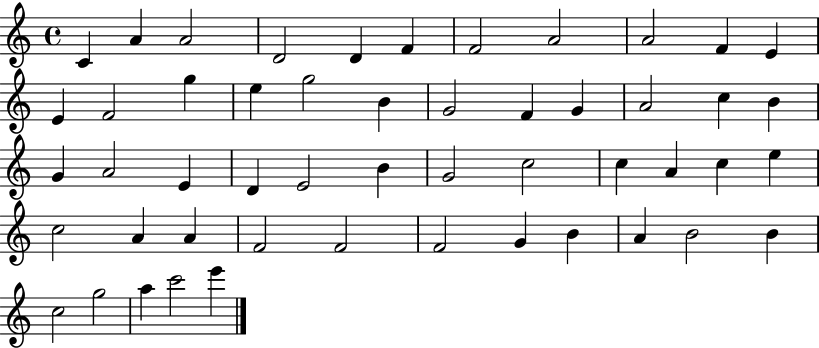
{
  \clef treble
  \time 4/4
  \defaultTimeSignature
  \key c \major
  c'4 a'4 a'2 | d'2 d'4 f'4 | f'2 a'2 | a'2 f'4 e'4 | \break e'4 f'2 g''4 | e''4 g''2 b'4 | g'2 f'4 g'4 | a'2 c''4 b'4 | \break g'4 a'2 e'4 | d'4 e'2 b'4 | g'2 c''2 | c''4 a'4 c''4 e''4 | \break c''2 a'4 a'4 | f'2 f'2 | f'2 g'4 b'4 | a'4 b'2 b'4 | \break c''2 g''2 | a''4 c'''2 e'''4 | \bar "|."
}